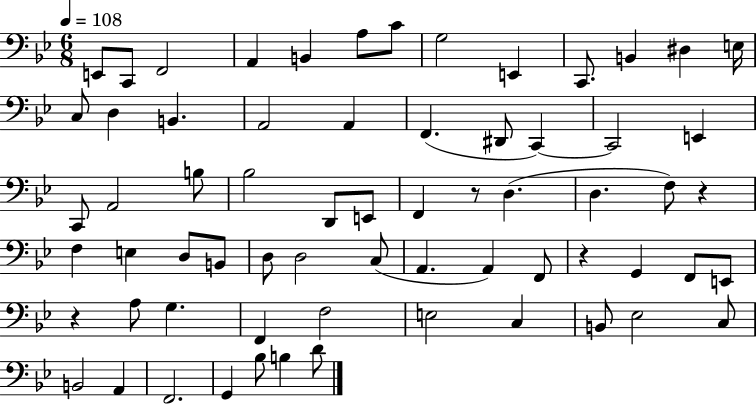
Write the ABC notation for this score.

X:1
T:
M:6/8
L:1/8
Q:1/4=108
K:Bb clef=bass
=E,, C,, F,,4 | A,,2 =B,,2 A, C | G,4 =E,,2 | C,,3/2 =B,,2 ^D,2 =E,/2 |
C, D,2 =B,,3 | A,,4 A,,2 | (F,,3 ^D,, C,,2-) | C,,4 =E,,2 |
C,, A,,4 =B, | B,4 D,, =E,, | F,,2 z (D,3 | D,3 F,) z2 |
F,2 =E,2 D, =B,, | D, D,4 (C, | A,,3 A,,2) F,, | z2 G,,2 F,, =E,, |
z2 A, G,3 | F,,2 F,4 | =E,4 C,2 | =B,, E,4 C, |
=B,,4 A,,2 | F,,6 | G,,2 B, =B,2 D |]